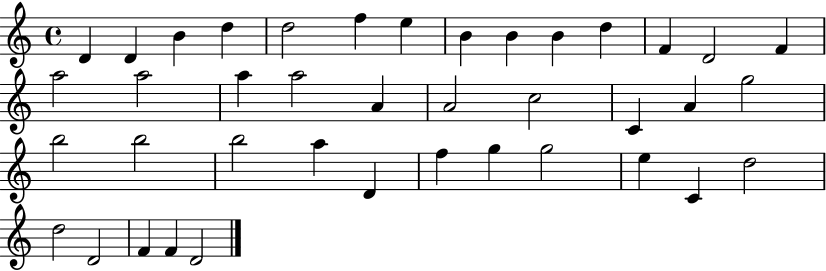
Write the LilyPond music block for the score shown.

{
  \clef treble
  \time 4/4
  \defaultTimeSignature
  \key c \major
  d'4 d'4 b'4 d''4 | d''2 f''4 e''4 | b'4 b'4 b'4 d''4 | f'4 d'2 f'4 | \break a''2 a''2 | a''4 a''2 a'4 | a'2 c''2 | c'4 a'4 g''2 | \break b''2 b''2 | b''2 a''4 d'4 | f''4 g''4 g''2 | e''4 c'4 d''2 | \break d''2 d'2 | f'4 f'4 d'2 | \bar "|."
}